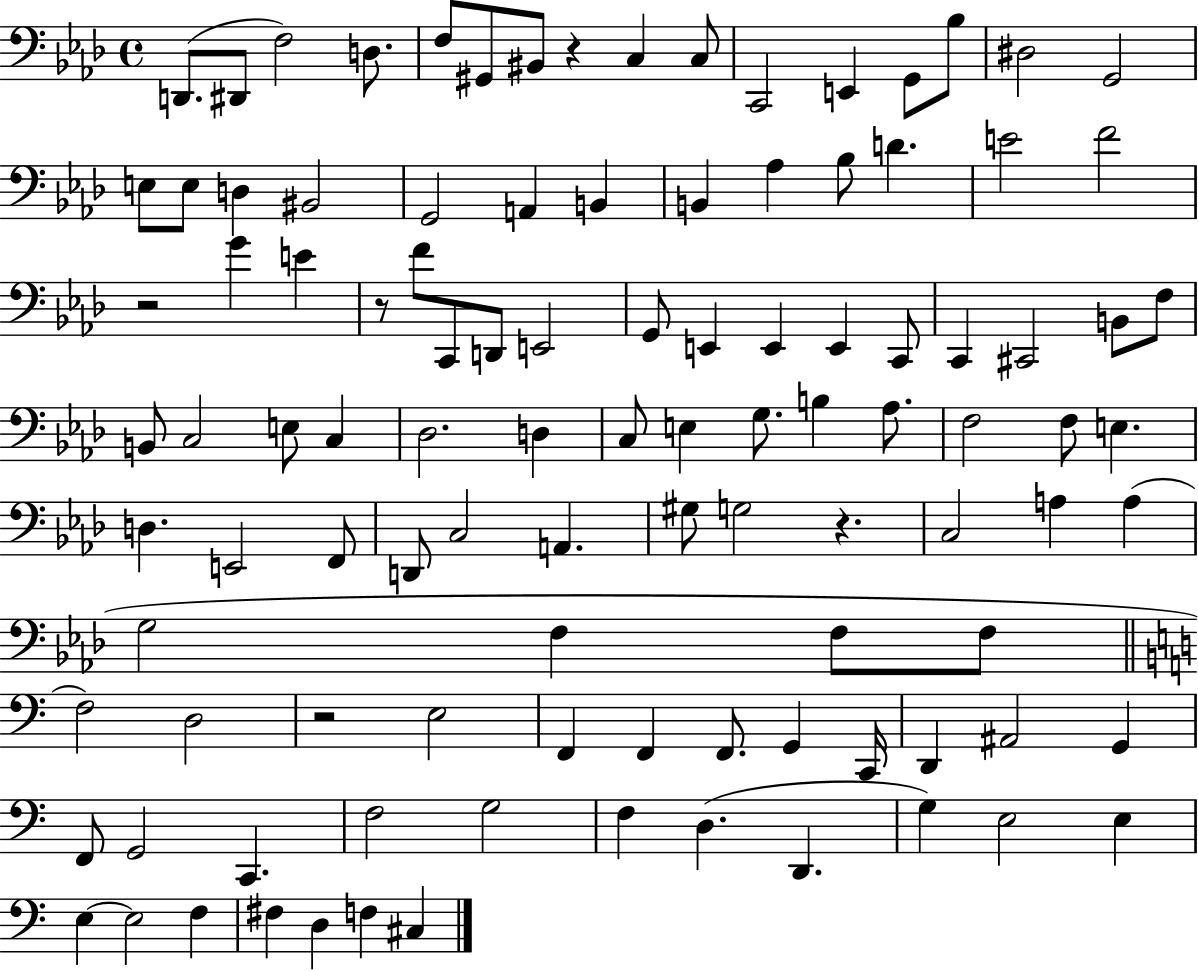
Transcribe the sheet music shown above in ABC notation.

X:1
T:
M:C
L:1/8
K:Ab clef=bass
(=D,,3/2 ^D,, F,4) =D,3/2 | F, ^G,, ^B,, z2 C,2 C, | C,,4 =E,,2 G,, B, | ^D,4 G,,4 |
=E, =E, =D,2 ^B,,4 | G,,4 =A,,2 =B,,2 | =B,,2 A,2 _B, =D3 | =E4 F4 |
z4 G2 =E2 | z F C,, =D,, =E,,4 | G,, =E,,2 =E,,2 =E,,2 C,, | C,,2 ^C,,4 =B,, F, |
=B,, C,4 =E, C,2 | D,6 =D,2 | C, =E,2 G,3/2 =B,2 A,3/2 | F,4 F, =E,3 |
=D,3 =E,,4 F,, | =D,, C,4 =A,,3 | ^G, =G,4 z3 | C,4 =A,2 (=A,2 |
G,4 F,2 F, F, ||
K:Am clef=bass
F,4) D,4 | z4 E,4 | F,,2 F,,2 F,,3/2 G,,2 C,,/2 | D,,2 ^A,,4 G,,2 |
F,, G,,4 C,,3 | F,4 G,4 | F,2 (D,3 D,,3 | G,2) E,4 E,2 |
E,2- E,4 F,2 | ^F,2 D,2 =F,2 ^C,2 |]